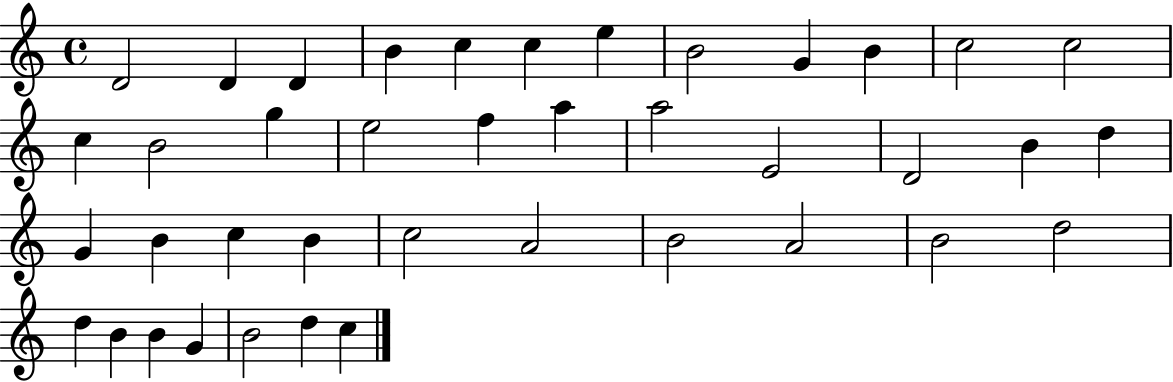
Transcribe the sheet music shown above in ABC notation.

X:1
T:
M:C
L:1/8
K:C
D4 D2 D2 | B2 c2 c2 e2 | B4 G2 B2 | c4 c4 |
c2 B4 g2 | e4 f2 a2 | a4 E4 | D4 B2 d2 |
G2 B2 c2 B2 | c4 A4 | B4 A4 | B4 d4 |
d2 B2 B2 G2 | B4 d2 c2 |]